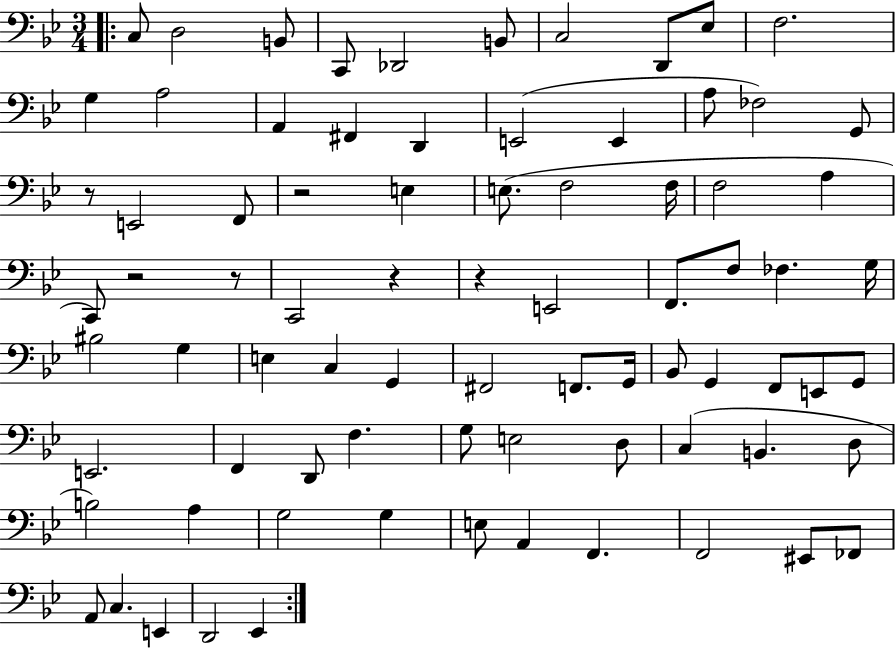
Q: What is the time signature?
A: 3/4